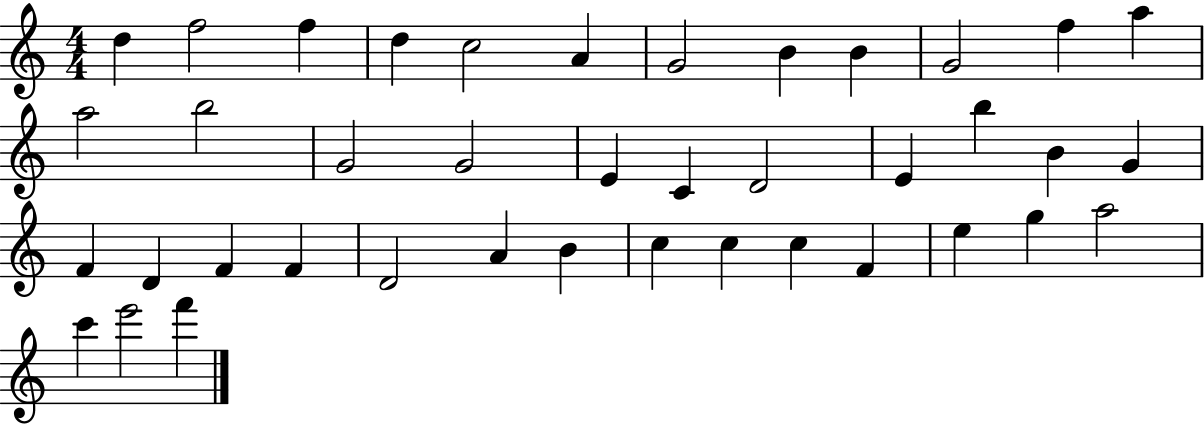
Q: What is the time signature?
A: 4/4